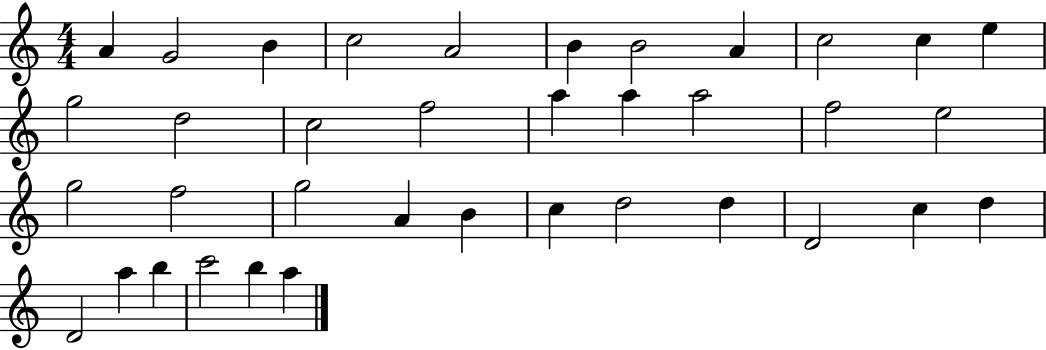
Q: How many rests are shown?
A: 0